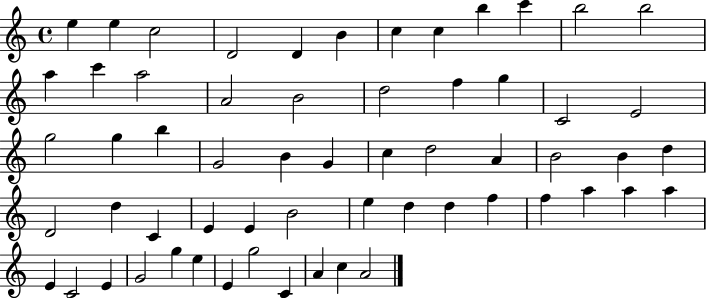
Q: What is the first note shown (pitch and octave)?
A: E5